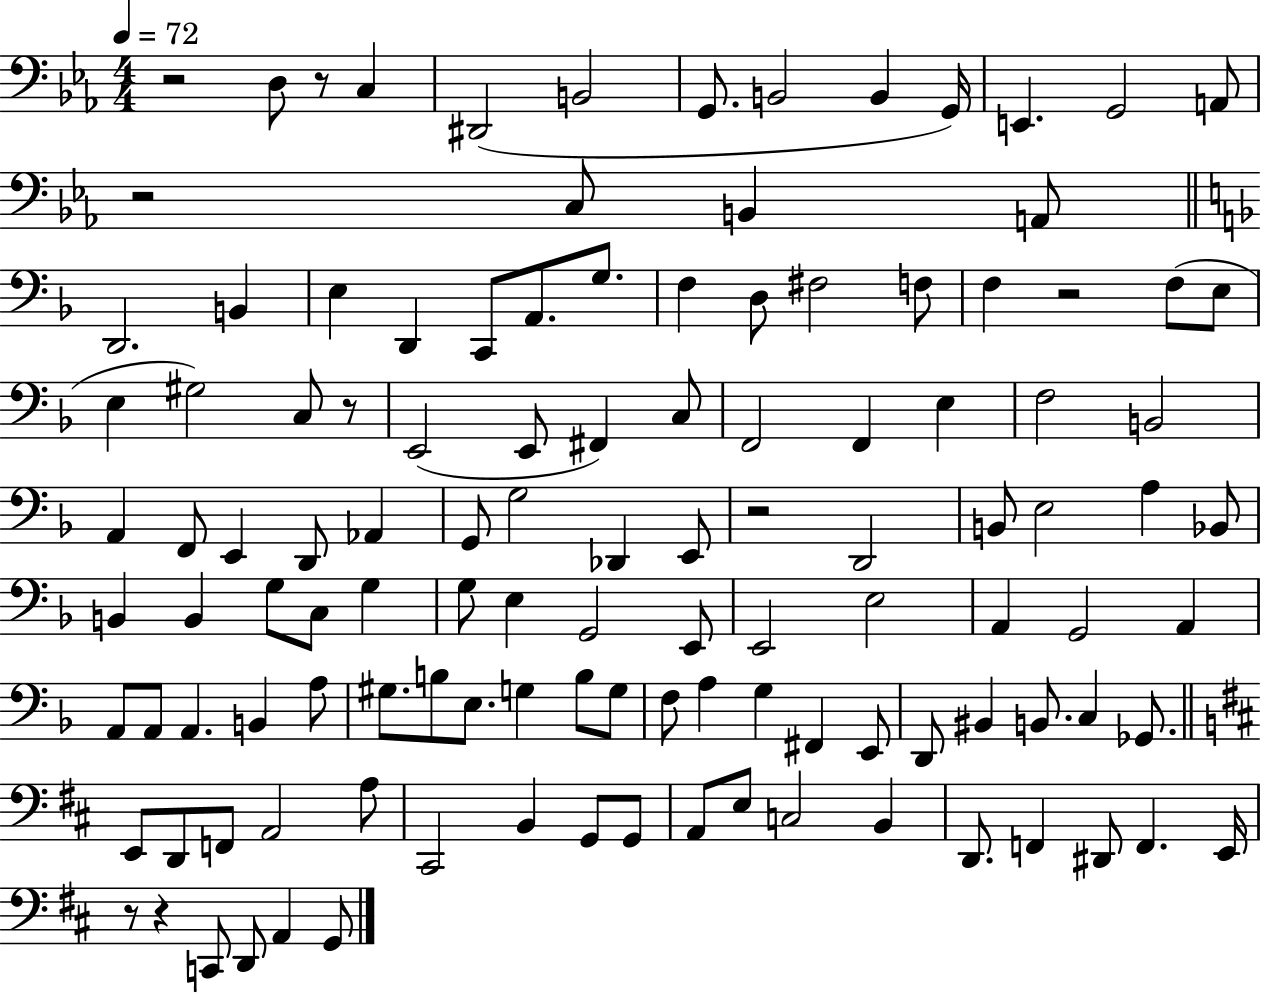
R/h D3/e R/e C3/q D#2/h B2/h G2/e. B2/h B2/q G2/s E2/q. G2/h A2/e R/h C3/e B2/q A2/e D2/h. B2/q E3/q D2/q C2/e A2/e. G3/e. F3/q D3/e F#3/h F3/e F3/q R/h F3/e E3/e E3/q G#3/h C3/e R/e E2/h E2/e F#2/q C3/e F2/h F2/q E3/q F3/h B2/h A2/q F2/e E2/q D2/e Ab2/q G2/e G3/h Db2/q E2/e R/h D2/h B2/e E3/h A3/q Bb2/e B2/q B2/q G3/e C3/e G3/q G3/e E3/q G2/h E2/e E2/h E3/h A2/q G2/h A2/q A2/e A2/e A2/q. B2/q A3/e G#3/e. B3/e E3/e. G3/q B3/e G3/e F3/e A3/q G3/q F#2/q E2/e D2/e B#2/q B2/e. C3/q Gb2/e. E2/e D2/e F2/e A2/h A3/e C#2/h B2/q G2/e G2/e A2/e E3/e C3/h B2/q D2/e. F2/q D#2/e F2/q. E2/s R/e R/q C2/e D2/e A2/q G2/e